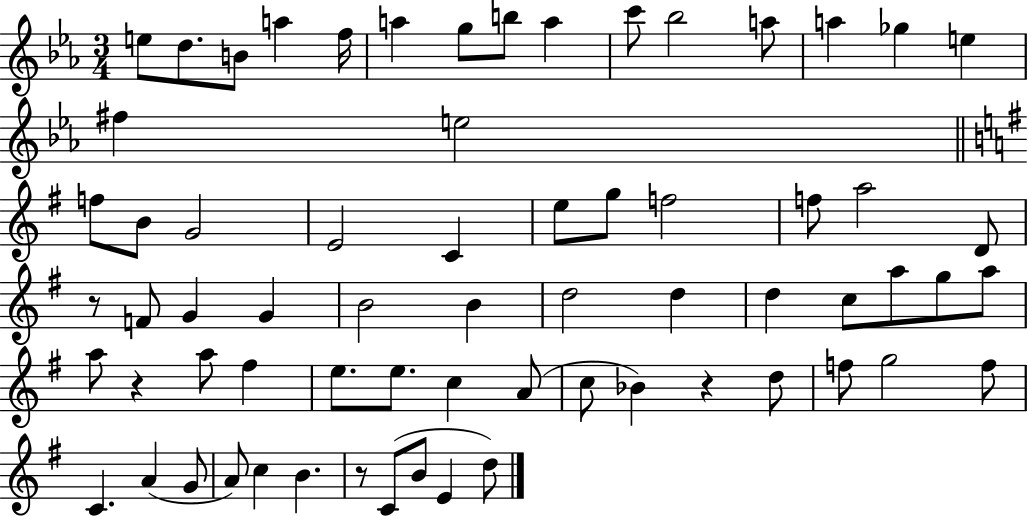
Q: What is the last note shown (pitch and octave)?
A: D5